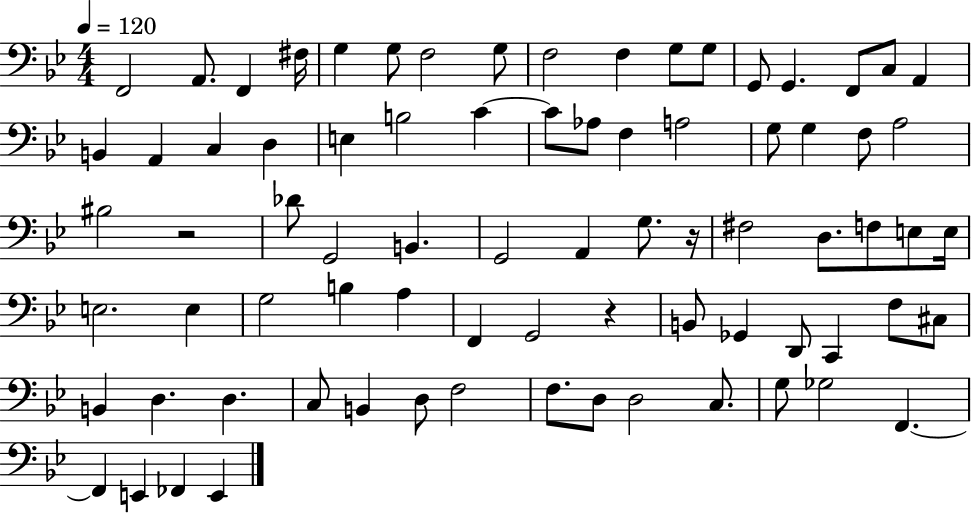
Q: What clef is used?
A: bass